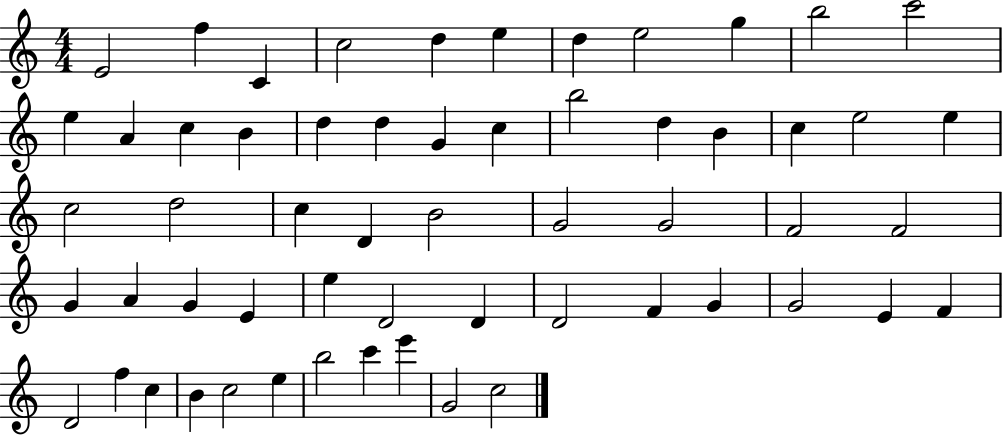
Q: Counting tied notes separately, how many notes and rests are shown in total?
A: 58